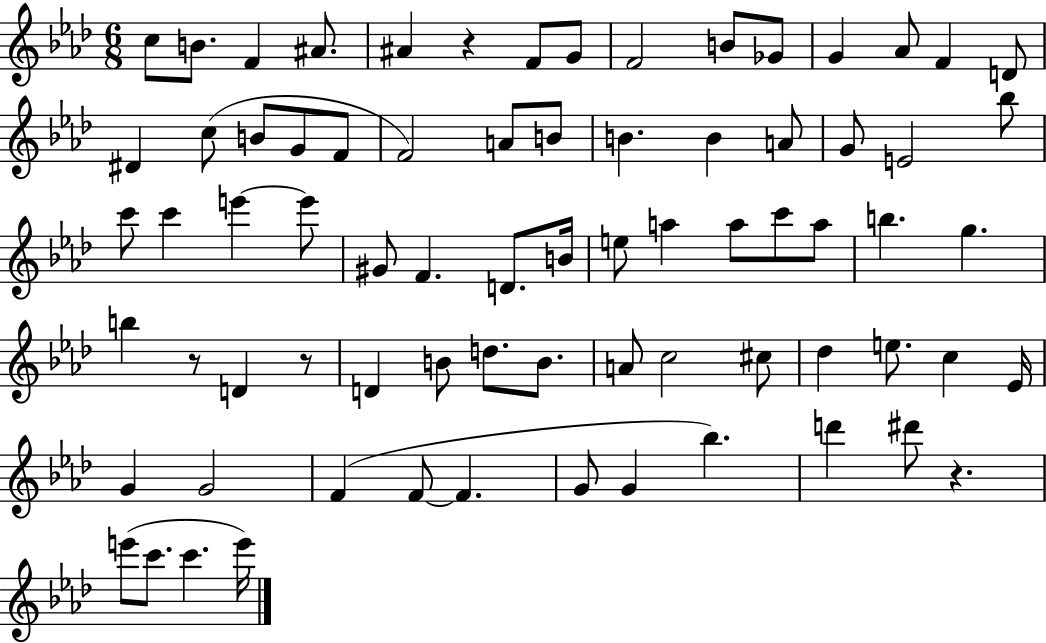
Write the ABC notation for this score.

X:1
T:
M:6/8
L:1/8
K:Ab
c =B3/2 F2 ^A3/2 | ^A2 z2 F G | F4 =B _G | G2 A F2 =D |
^D2 (c =B G F | F4) =A =B | =B3 =B2 =A | G =E4 b |
c' c'2 =e'2- =e' | ^G F3 =D3/2 =B/2 | =e =a2 =a c' =a | =b3 g3 |
=b2 z =D2 z | =D2 =B =d3/2 =B3/2 | =A c4 ^c | d2 =e3/2 c2 _E/2 |
G2 G4 | (F2 F- F3 | G G2 b3) | =d'2 ^d' z3 |
(=e' c'3/2 c'3 =e'/2) |]